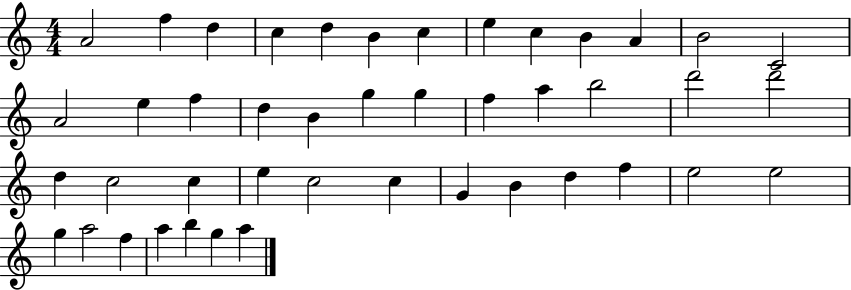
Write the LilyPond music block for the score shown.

{
  \clef treble
  \numericTimeSignature
  \time 4/4
  \key c \major
  a'2 f''4 d''4 | c''4 d''4 b'4 c''4 | e''4 c''4 b'4 a'4 | b'2 c'2 | \break a'2 e''4 f''4 | d''4 b'4 g''4 g''4 | f''4 a''4 b''2 | d'''2 d'''2 | \break d''4 c''2 c''4 | e''4 c''2 c''4 | g'4 b'4 d''4 f''4 | e''2 e''2 | \break g''4 a''2 f''4 | a''4 b''4 g''4 a''4 | \bar "|."
}